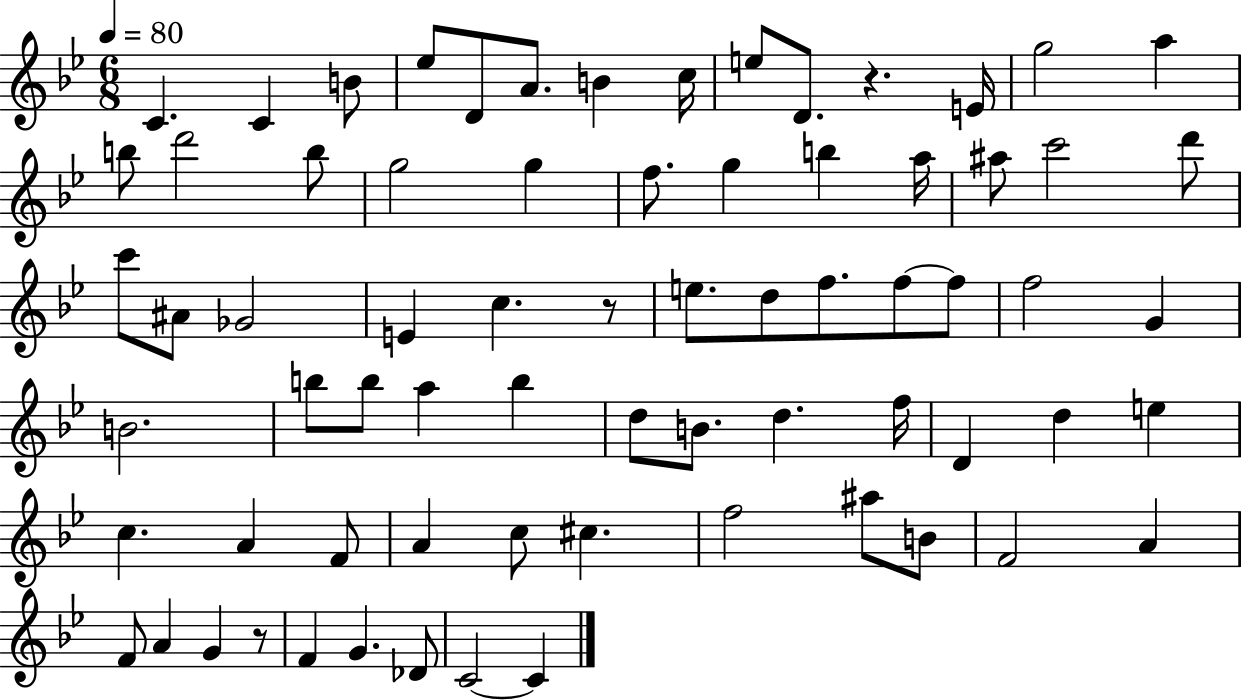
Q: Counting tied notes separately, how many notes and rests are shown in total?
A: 71